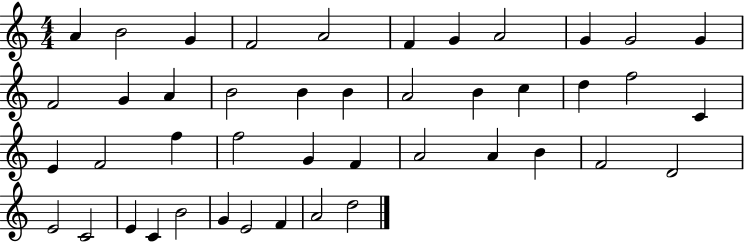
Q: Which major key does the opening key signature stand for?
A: C major